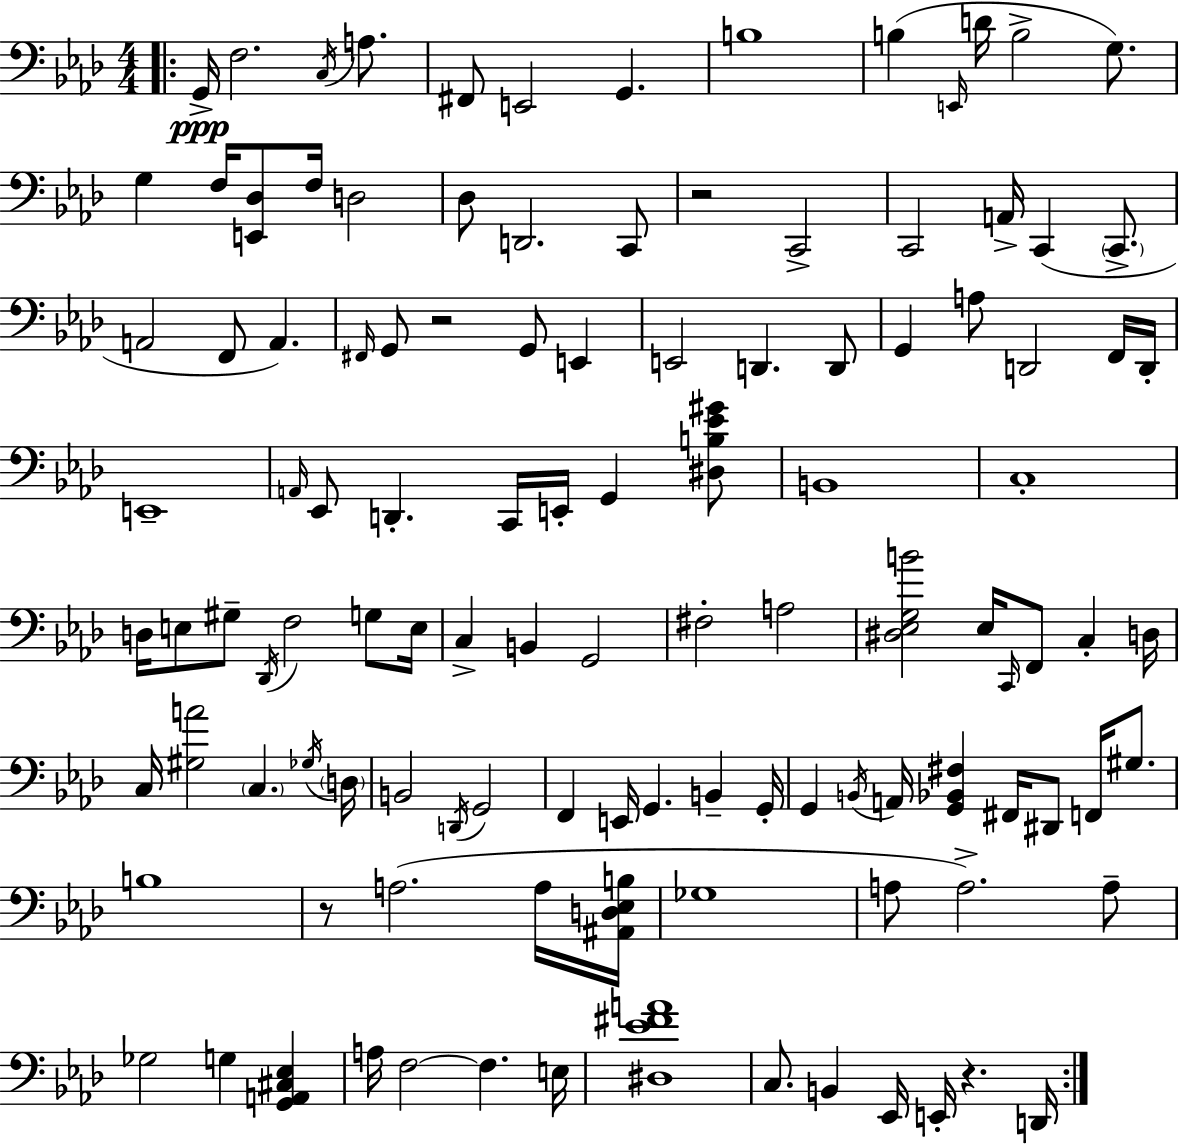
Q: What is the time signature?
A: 4/4